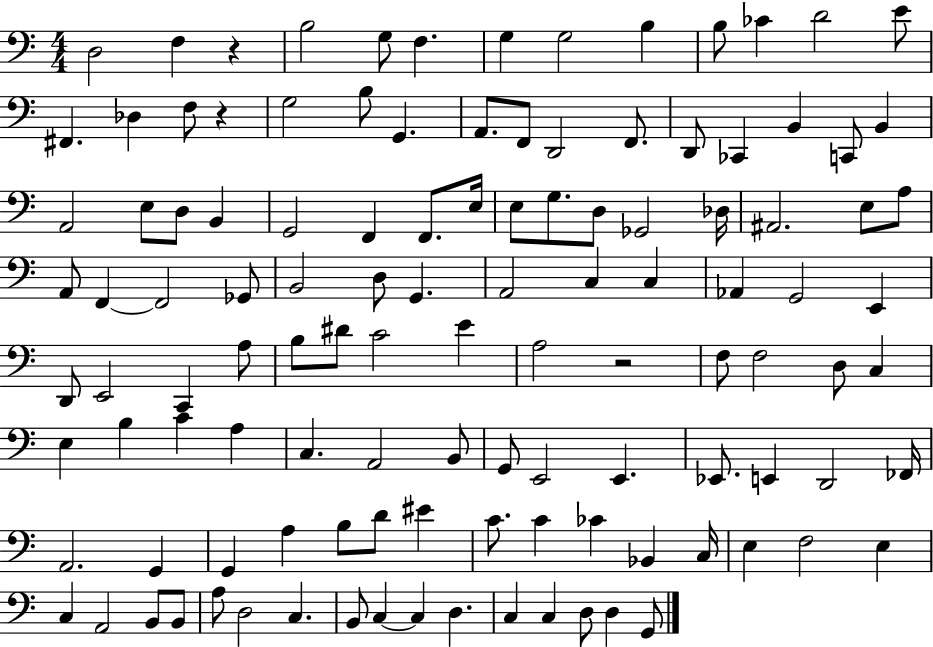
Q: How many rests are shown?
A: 3